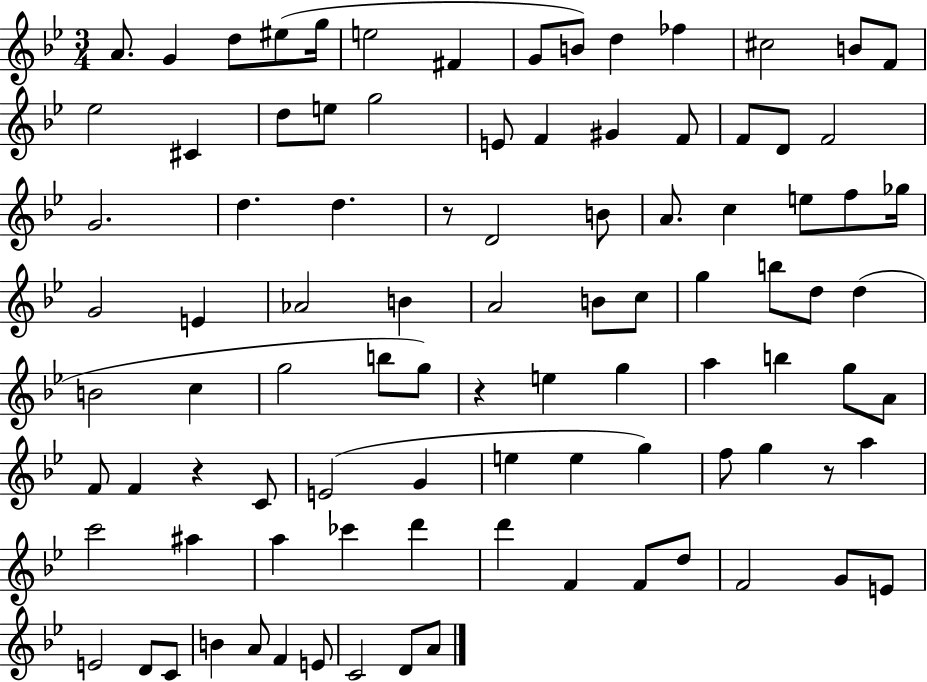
X:1
T:
M:3/4
L:1/8
K:Bb
A3/2 G2 d (^e g/2 | =e4 ^F2 | G =B) d2 _f2 | ^c4 =B F |
e4 ^C2 | d =e g4 | =E F2 ^G2 F | F D F4 |
G6 | d3 d3 | z D4 =B | A3/2 c2 =e f _g/2 |
G4 =E2 | _A4 =B2 | A4 =B c | g2 =b d (d2 |
=B4 c2 | g4 =b g) | z2 =e2 g2 | a2 =b2 g A |
F F2 z2 C | (=E4 G2 | =e2 =e2 g2) | f g2 z a2 |
c'4 ^a2 | a2 _c'2 d'2 | d'2 F2 F d | F4 G =E |
=E4 D C | =B2 A F2 =E | C4 D A |]